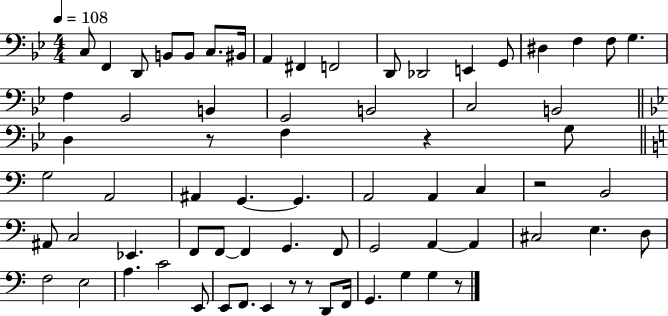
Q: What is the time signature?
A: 4/4